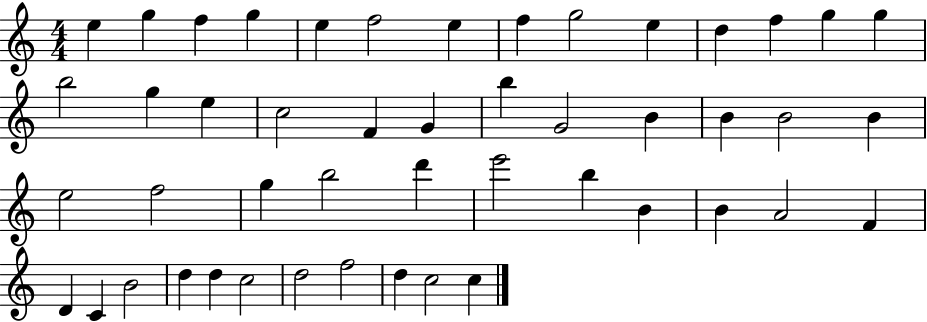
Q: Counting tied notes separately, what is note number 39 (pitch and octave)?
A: C4